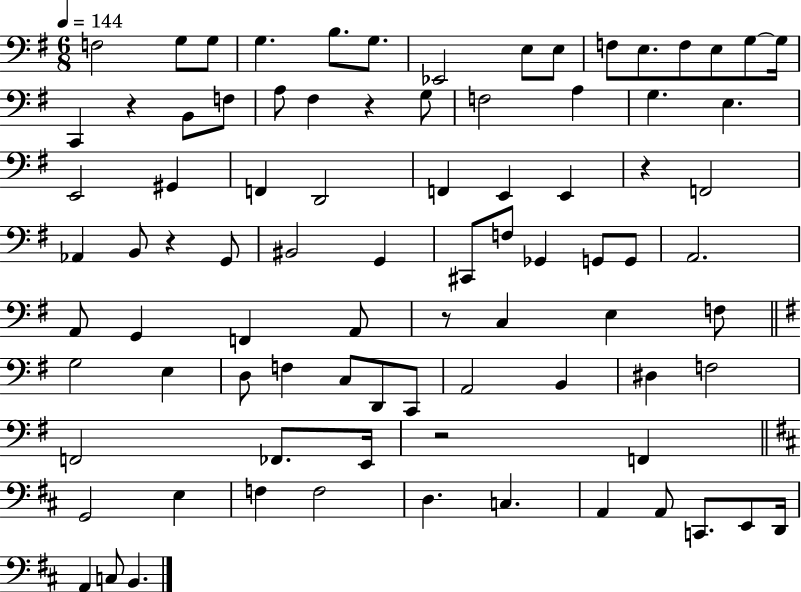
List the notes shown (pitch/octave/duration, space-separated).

F3/h G3/e G3/e G3/q. B3/e. G3/e. Eb2/h E3/e E3/e F3/e E3/e. F3/e E3/e G3/e G3/s C2/q R/q B2/e F3/e A3/e F#3/q R/q G3/e F3/h A3/q G3/q. E3/q. E2/h G#2/q F2/q D2/h F2/q E2/q E2/q R/q F2/h Ab2/q B2/e R/q G2/e B#2/h G2/q C#2/e F3/e Gb2/q G2/e G2/e A2/h. A2/e G2/q F2/q A2/e R/e C3/q E3/q F3/e G3/h E3/q D3/e F3/q C3/e D2/e C2/e A2/h B2/q D#3/q F3/h F2/h Fb2/e. E2/s R/h F2/q G2/h E3/q F3/q F3/h D3/q. C3/q. A2/q A2/e C2/e. E2/e D2/s A2/q C3/e B2/q.